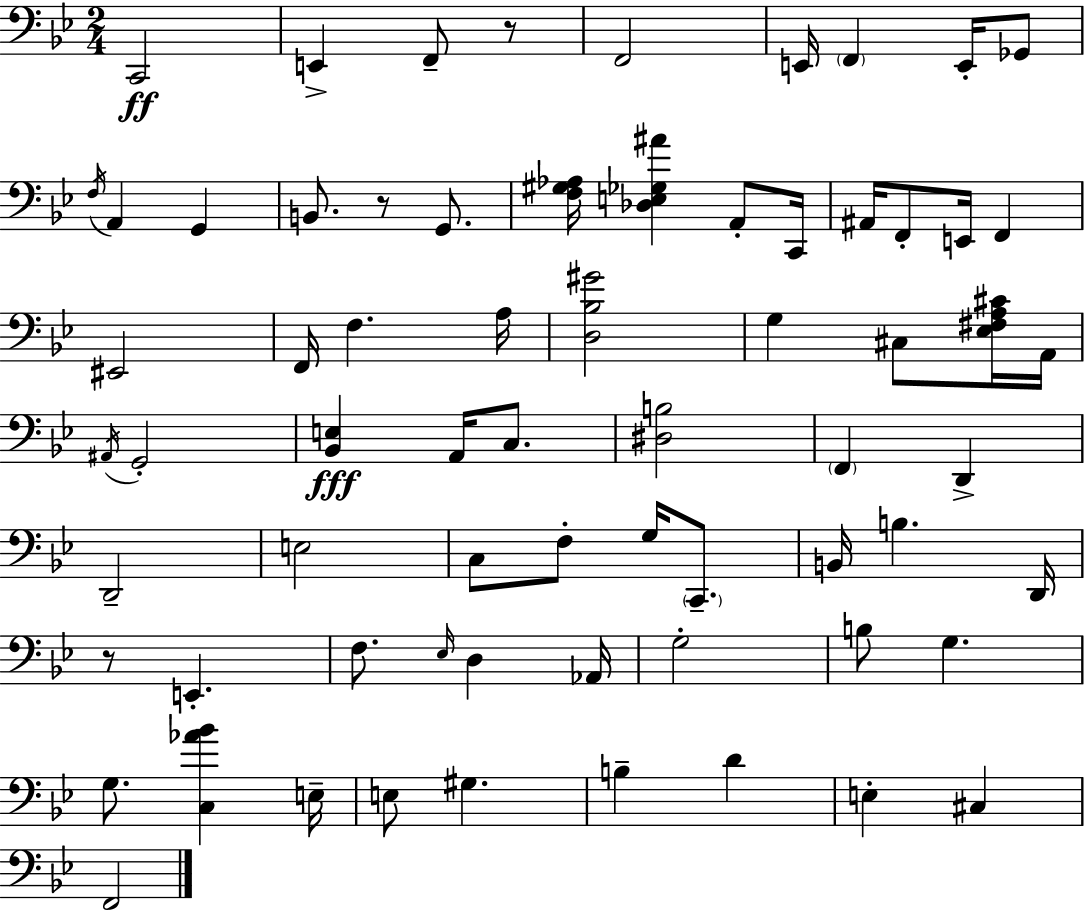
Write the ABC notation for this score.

X:1
T:
M:2/4
L:1/8
K:Gm clef=bass
!ff!C,,4 | !accent!=E,,2 !tenuto!F,, z | F,,4 | =E,,/2 F,,2 .=E,,/2 _G,, |
{/F,/2} A,,2 G,,2 | =B,,3/2 z G,,3/2 | [F,^G,_A,]/2 [_D,=E,_G,^A]2 .=A,, C,,/2 | ^A,,/2 .F,, =E,,/2 F,,2 |
^E,,4 | F,,/2 F,3 A,/2 | [D,B,^G]4 | G,2 ^C, [E,^F,A,^C]/2 A,,/2 |
{/^A,,/2} .G,,4 | !fff![B,,=E,]2 A,,/2 C,3/2 | [^D,=B,]4 | F,,2 !accent!D,,2 |
!tenuto!D,,4 | =E,4 | C, .F, G,/2 !tenuto!C,,3/2 | =B,,/2 =B,3 D,,/2 |
z .=E,,3 | F,3/2 {E,/2} D,2 _A,,/2 | .G,4 | =B, G,3 |
G,3/2 [C,_AB]2 !tenuto!=E,/2 | =E, ^G,3 | !tenuto!=B,2 D2 | .=E,2 ^C,2 |
F,,4 |]